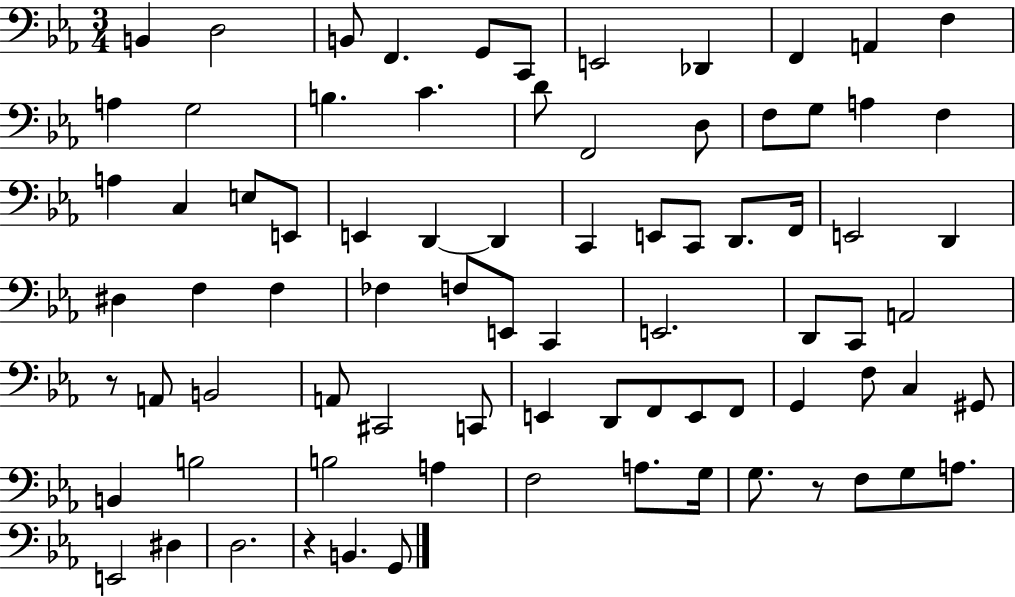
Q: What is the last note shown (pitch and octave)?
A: G2